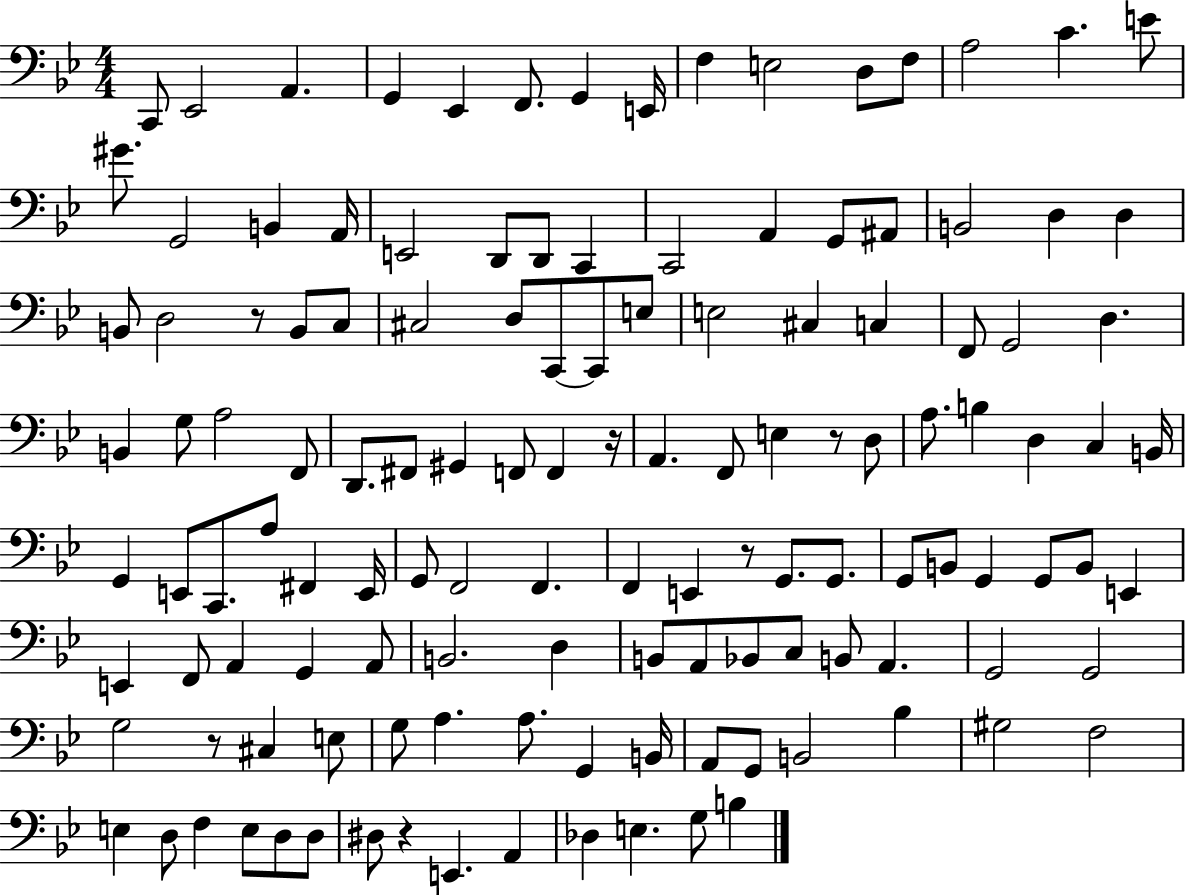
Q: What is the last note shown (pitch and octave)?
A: B3